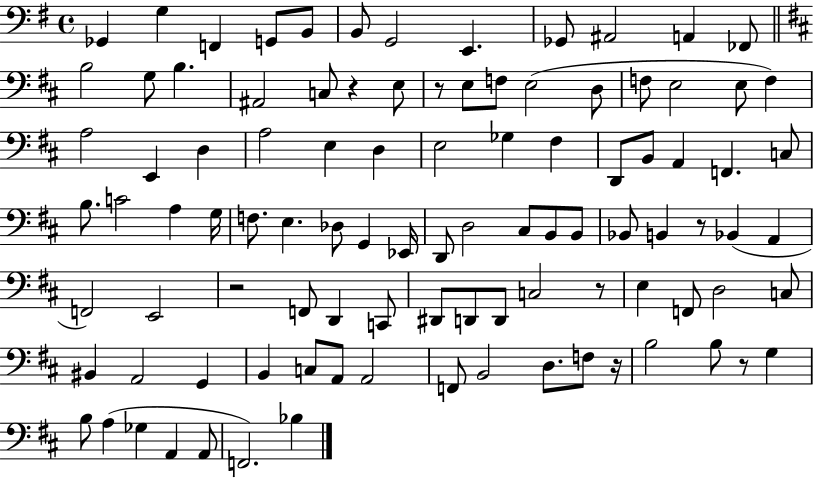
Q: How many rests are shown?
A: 7